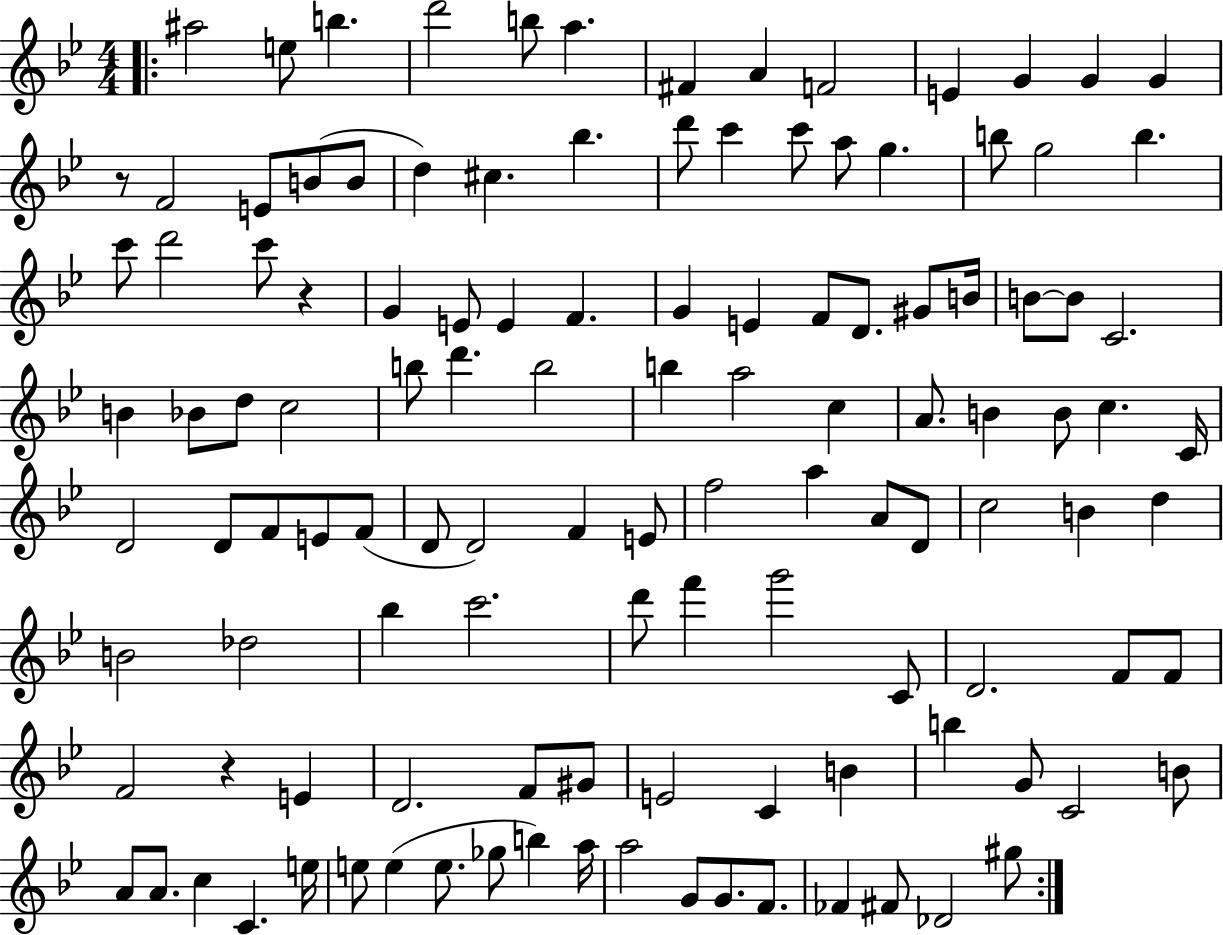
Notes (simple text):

A#5/h E5/e B5/q. D6/h B5/e A5/q. F#4/q A4/q F4/h E4/q G4/q G4/q G4/q R/e F4/h E4/e B4/e B4/e D5/q C#5/q. Bb5/q. D6/e C6/q C6/e A5/e G5/q. B5/e G5/h B5/q. C6/e D6/h C6/e R/q G4/q E4/e E4/q F4/q. G4/q E4/q F4/e D4/e. G#4/e B4/s B4/e B4/e C4/h. B4/q Bb4/e D5/e C5/h B5/e D6/q. B5/h B5/q A5/h C5/q A4/e. B4/q B4/e C5/q. C4/s D4/h D4/e F4/e E4/e F4/e D4/e D4/h F4/q E4/e F5/h A5/q A4/e D4/e C5/h B4/q D5/q B4/h Db5/h Bb5/q C6/h. D6/e F6/q G6/h C4/e D4/h. F4/e F4/e F4/h R/q E4/q D4/h. F4/e G#4/e E4/h C4/q B4/q B5/q G4/e C4/h B4/e A4/e A4/e. C5/q C4/q. E5/s E5/e E5/q E5/e. Gb5/e B5/q A5/s A5/h G4/e G4/e. F4/e. Fb4/q F#4/e Db4/h G#5/e